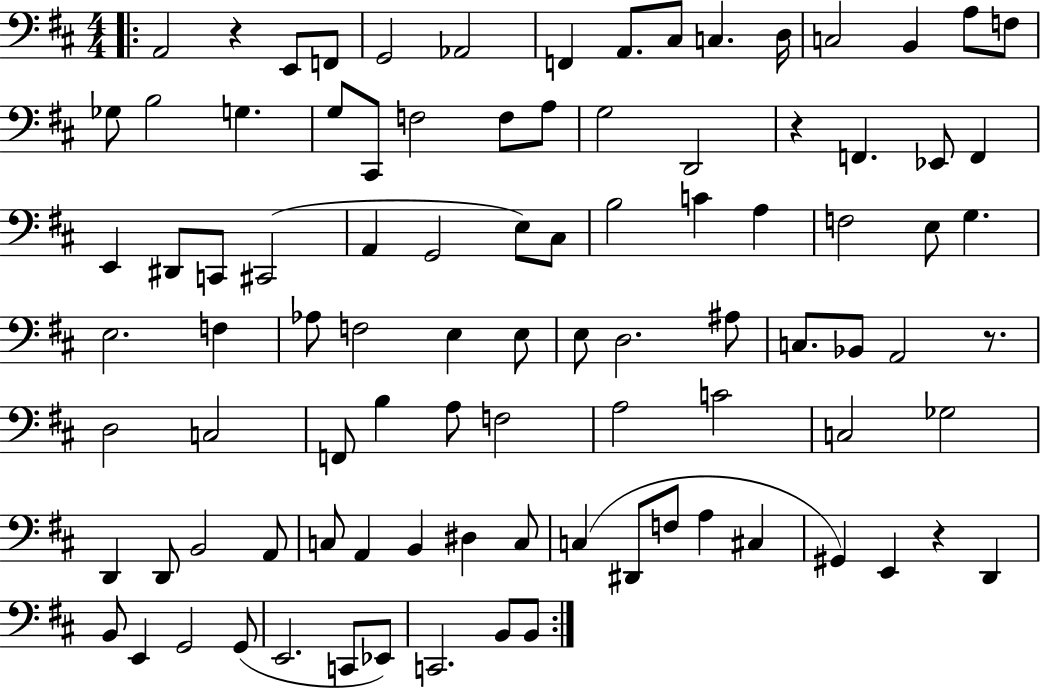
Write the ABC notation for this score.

X:1
T:
M:4/4
L:1/8
K:D clef=bass
|: A,,4 z2 E,, =F,, | G,,4 _A,,4 | =F,,2 A,,3/2 C, =C,3 D,/2 | =C,4 B,,2 A, =F, |
_G, B,4 =G,3 | G, C,, =F,4 =F, A, | G,4 D,,4 | z2 =F,,3 _E,, =F,,2 |
E,,2 ^D,, =C,, (^C,,4 | A,,2 G,,4 E,) C, | B,4 =C2 A,2 | =F,4 E, G,3 |
E,6 =F,2 | _A, =F,4 E,2 E, | E, D,6 ^A, | =C,3/2 _B,, A,,4 z3/2 |
D,4 =C,4 | =F,, B,2 A, =F,4 | A,4 =C4 | =C,4 _G,4 |
D,,2 D,, B,,4 A,, | =C, A,,2 B,,2 ^D,2 =C, | (=C,2 ^D,, =F, A,2 ^C,2 | ^G,,2) E,,2 z2 D,,2 |
B,, E,,2 G,,4 (G,, | E,,6 =C,, _E,,) | =C,,6 B,, B,, :|